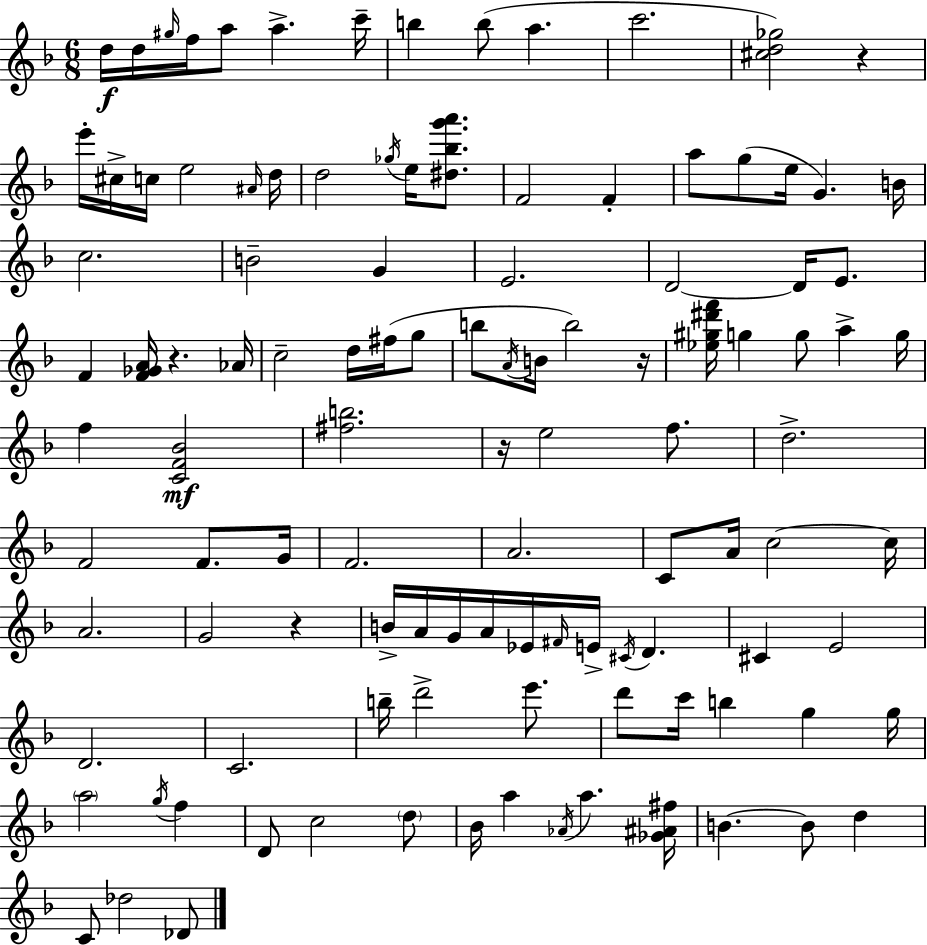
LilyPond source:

{
  \clef treble
  \numericTimeSignature
  \time 6/8
  \key d \minor
  d''16\f d''16 \grace { gis''16 } f''16 a''8 a''4.-> c'''16-- | b''4 b''8( a''4. | c'''2. | <cis'' d'' ges''>2) r4 | \break e'''16-. cis''16-> c''16 e''2 \grace { ais'16 } d''16 | d''2 \acciaccatura { ges''16 } e''16 <dis'' bes'' g''' a'''>8. | f'2 f'4-. | a''8 g''8( e''16 g'4.) b'16 | \break c''2. | b'2-- g'4 | e'2. | d'2~ d'16 e'8. | \break f'4 <f' ges' a'>16 r4. aes'16 | c''2-- d''16 fis''16( g''8 | b''8 \acciaccatura { a'16 } b'16 b''2) r16 | <ees'' gis'' dis''' f'''>16 g''4 g''8 a''4-> g''16 | \break f''4 <c' f' bes'>2\mf | <fis'' b''>2. | r16 e''2 f''8. | d''2.-> | \break f'2 f'8. g'16 | f'2. | a'2. | c'8 a'16 c''2~ c''16 | \break a'2. | g'2 r4 | b'16-> a'16 g'16 a'16 ees'16 \grace { fis'16 } e'16-> \acciaccatura { cis'16 } d'4. | cis'4 e'2 | \break d'2. | c'2. | b''16-- d'''2-> e'''8. | d'''8 c'''16 b''4 g''4 g''16 | \break \parenthesize a''2 \acciaccatura { g''16 } f''4 | d'8 c''2 \parenthesize d''8 | bes'16 a''4 \acciaccatura { aes'16 } a''4. <ges' ais' fis''>16 | b'4.~ b'8 d''4 | \break c'8 des''2 des'8 | \bar "|."
}